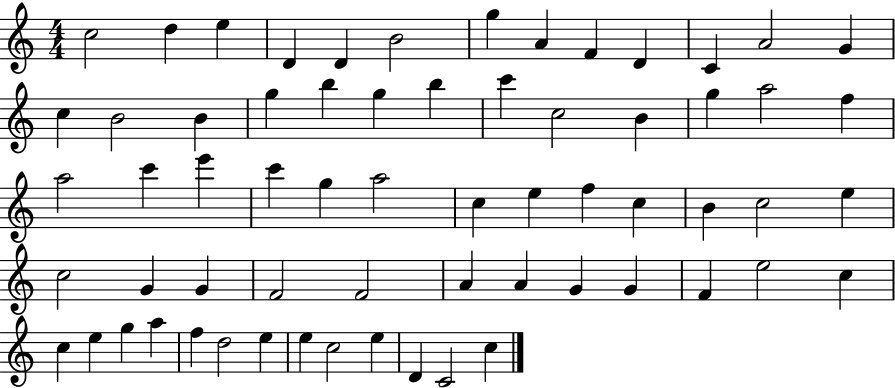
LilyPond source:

{
  \clef treble
  \numericTimeSignature
  \time 4/4
  \key c \major
  c''2 d''4 e''4 | d'4 d'4 b'2 | g''4 a'4 f'4 d'4 | c'4 a'2 g'4 | \break c''4 b'2 b'4 | g''4 b''4 g''4 b''4 | c'''4 c''2 b'4 | g''4 a''2 f''4 | \break a''2 c'''4 e'''4 | c'''4 g''4 a''2 | c''4 e''4 f''4 c''4 | b'4 c''2 e''4 | \break c''2 g'4 g'4 | f'2 f'2 | a'4 a'4 g'4 g'4 | f'4 e''2 c''4 | \break c''4 e''4 g''4 a''4 | f''4 d''2 e''4 | e''4 c''2 e''4 | d'4 c'2 c''4 | \break \bar "|."
}